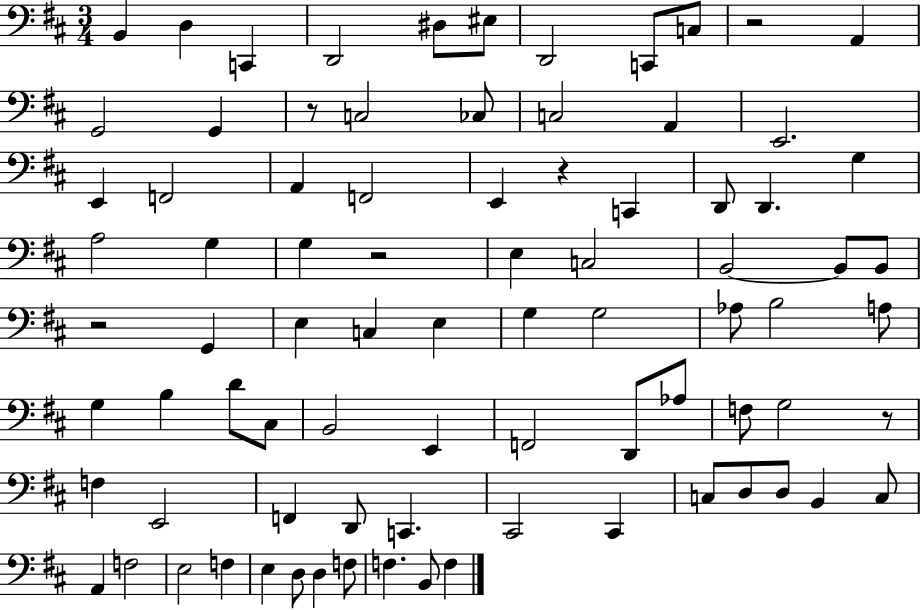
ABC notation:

X:1
T:
M:3/4
L:1/8
K:D clef=bass
B,,2 D,2 =C,,2 | D,,4 ^D, ^E, | D,,4 =C,, =C, | z4 A,,2 |
G,,4 G,,2 | z =C,4 _C, | =C,4 A,,2 | E,,6 |
E,,2 =F,,4 | A,,2 =F,,4 | E,,2 z2 =C,,2 | D,, D,,3 G,2 |
A,4 G,2 | G,2 z4 | E,2 =C,4 | B,,4- B,, B,, |
z4 G,,2 | E,2 =C,2 E,2 | G,2 G,4 | _A, B,4 =A, |
G,2 B,2 D C, | B,,4 E,,2 | =F,,4 D,, _A, | =F, G,4 z |
=F,2 E,,4 | =F,,2 D,, =C,,3 | C,,4 C,,2 | =C, D, D, B,,2 =C, |
A,,2 =F,4 | E,4 =F,2 | E,2 D, D,2 =F, | =F,3 B,, =F,2 |]